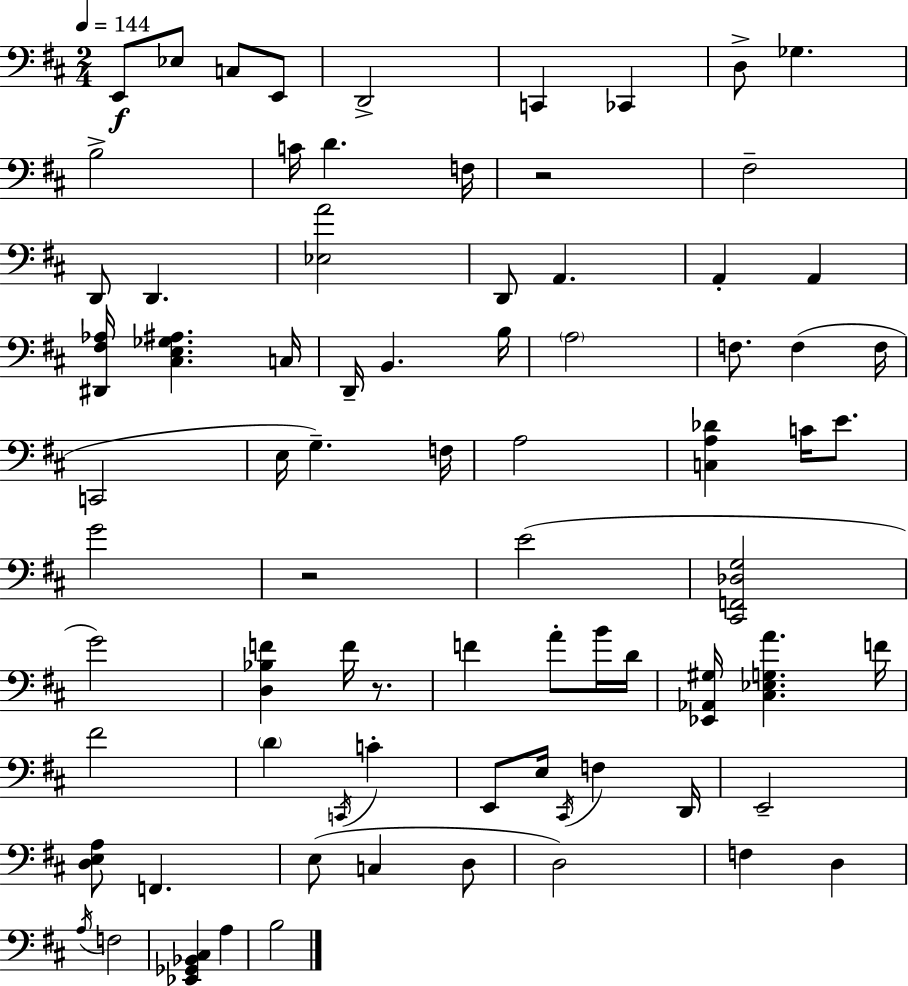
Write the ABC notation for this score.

X:1
T:
M:2/4
L:1/8
Q:1/4=144
K:D clef=bass
!f!E,, _E, =C, =E,, | !accent!D,,4 | =C,,2 _C,,2 | !accent!D, _G,3 |
!accent!B,4 | =C/2 D3 =F,/2 | z4 | !tenuto!F,4 |
D,, D,,3 | [_E,A]4 | D,, A,,3 | .A,,2 A,,2 |
[^D,,F,_A,]/2 [C,E,_G,^A,]3 =C,/2 | !tenuto!D,,/2 B,,3 B,/2 | A,4 | =F,3/2 (=F,2 =F,/2 |
=C,,4 | E,/2 !tenuto!G,3) =F,/2 | A,4 | [=C,A,_D]2 =C/2 E3/2 |
G4 | z4 | (E4 | [C,,=F,,_D,G,]4 |
G4) | [D,_B,=F]2 =F/2 z3/2 | =F2 .A B/2 D/2 | [_E,,_A,,^G,]/2 [C,_E,=G,=A]3 =F/2 |
F4 | D2 {/=C,,/2} .=C2 | E,, E,/2 {/C,,/2} =F,2 D,,/2 | !tenuto!E,,4 |
[D,E,A,] =F,,3 | (E, =C,2 D, | D,4) | =F,2 D,2 |
{/A,/2} =F,4 | [_E,,_G,,_B,,C,]2 A,2 | B,4 |]